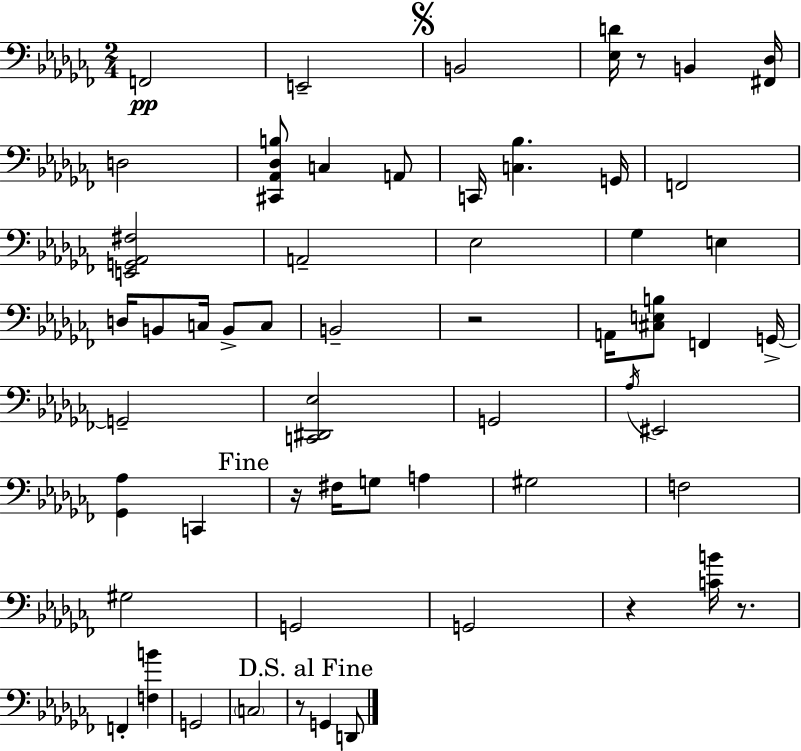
{
  \clef bass
  \numericTimeSignature
  \time 2/4
  \key aes \minor
  f,2\pp | e,2-- | \mark \markup { \musicglyph "scripts.segno" } b,2 | <ees d'>16 r8 b,4 <fis, des>16 | \break d2 | <cis, aes, des b>8 c4 a,8 | c,16 <c bes>4. g,16 | f,2 | \break <e, g, aes, fis>2 | a,2-- | ees2 | ges4 e4 | \break d16 b,8 c16 b,8-> c8 | b,2-- | r2 | a,16 <cis e b>8 f,4 g,16->~ | \break g,2-- | <c, dis, ees>2 | g,2 | \acciaccatura { aes16 } eis,2 | \break <ges, aes>4 c,4 | \once \override Score.RehearsalMark.break-visibility = #begin-of-line-invisible \once \override Score.RehearsalMark.self-alignment-X = #RIGHT \mark "Fine" r16 fis16 g8 a4 | gis2 | f2 | \break gis2 | g,2 | g,2 | r4 <c' b'>16 r8. | \break f,4-. <f b'>4 | g,2 | \parenthesize c2 | r8 g,4 d,8 | \break \once \override Score.RehearsalMark.break-visibility = #begin-of-line-invisible \once \override Score.RehearsalMark.self-alignment-X = #RIGHT \mark "D.S. al Fine" \bar "|."
}